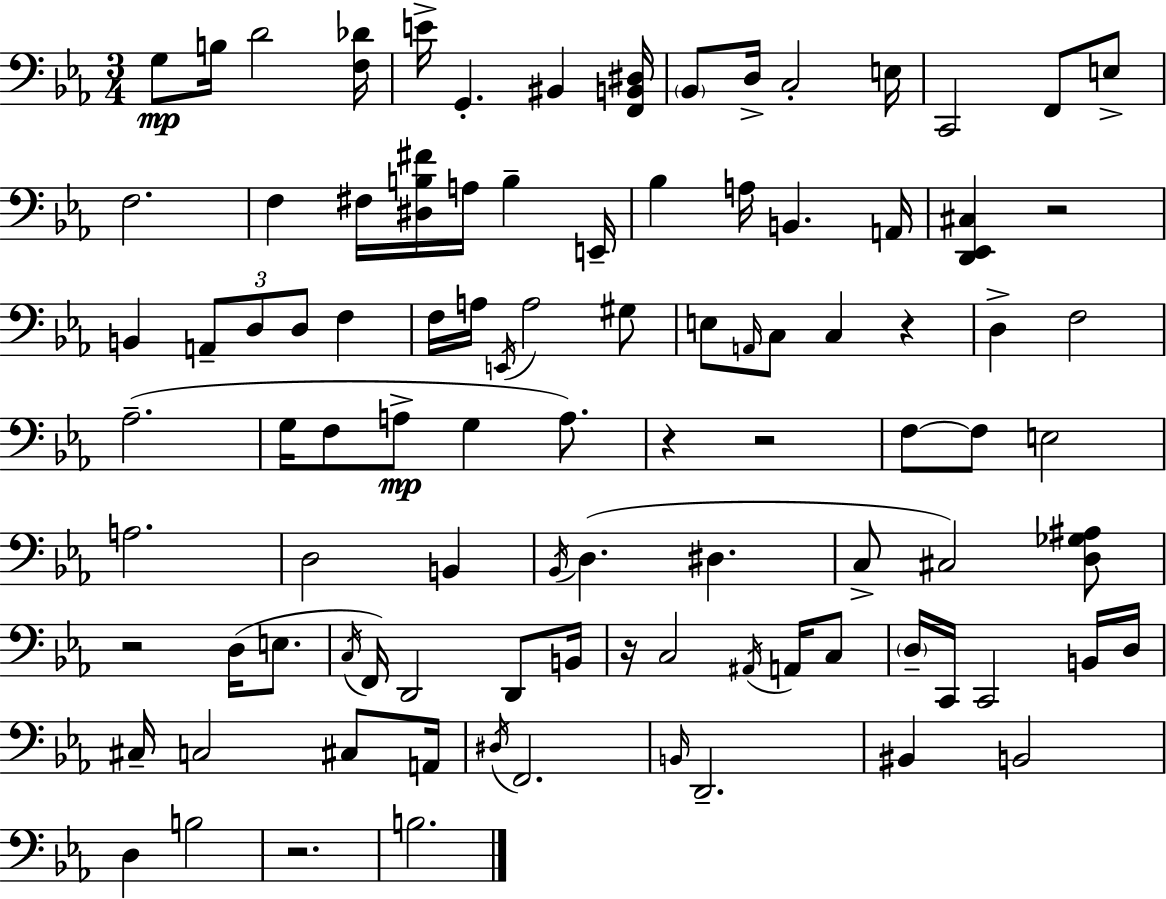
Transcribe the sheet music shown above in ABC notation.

X:1
T:
M:3/4
L:1/8
K:Cm clef=bass
!mp!G, =B,/2 D4 [F,_D]/2 | !accent!=E/2 .G,,3 ^B,,2 [F,,=B,,^D,]/2 | B,, !accent!D,/2 .C,4 =E,/2 | C,,4 F,, !accent!=E, |
F,6 | F,2 ^F,/2 [^D,=B,^F]/2 =A,/2 !tenuto!=B,2 !tenuto!=E,,/2 | B,2 =A,/2 =B,,3 =A,,/2 | [D,,E,,^C,]2 z4 |
=B,,2 (3!tenuto!=A,, D, D, F,2 | F,/2 =A,/2 {/=E,,/2} =A,4 ^G, | =E, {=A,,/2} C, C,2 z2 | !accent!D,2 F,4 |
(!tenuto!A,6 | G,/2 F, !mp!!accent!=A, G,2 =A,3/2) | z2 z4 | F,- F, =E,4 |
=A,6 | D,4 =B,,2 | {/B,,/2} (D,3 ^D,3 | !accent!C, ^C,4) [D,_G,^A,] |
z4 (D,/2 =E,3/2 | {/C,/2} F,,/2) D,,4 D,, =B,,/2 | z/2 C,4 {/^A,,/2} =A,,/2 C, | !tenuto!D,/2 C,,/2 C,,4 =B,,/2 D,/2 |
!tenuto!^C,/2 =C,4 ^C, =A,,/2 | {/^D,/2} F,,6 | {=B,,/2} !tenuto!D,,6 | ^B,,2 =B,,4 |
D,2 =B,4 | z6 | =B,6 |]